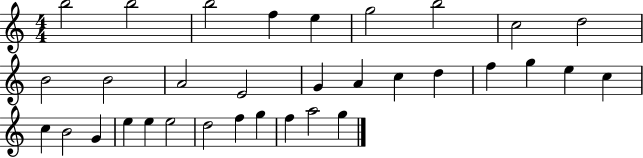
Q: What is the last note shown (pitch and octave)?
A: G5